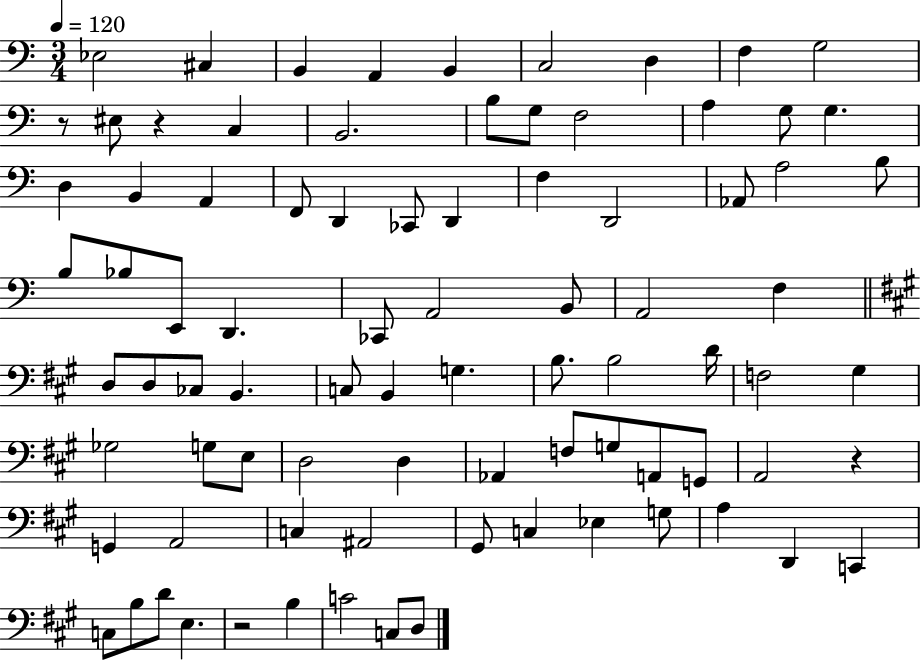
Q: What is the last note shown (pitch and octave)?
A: D3